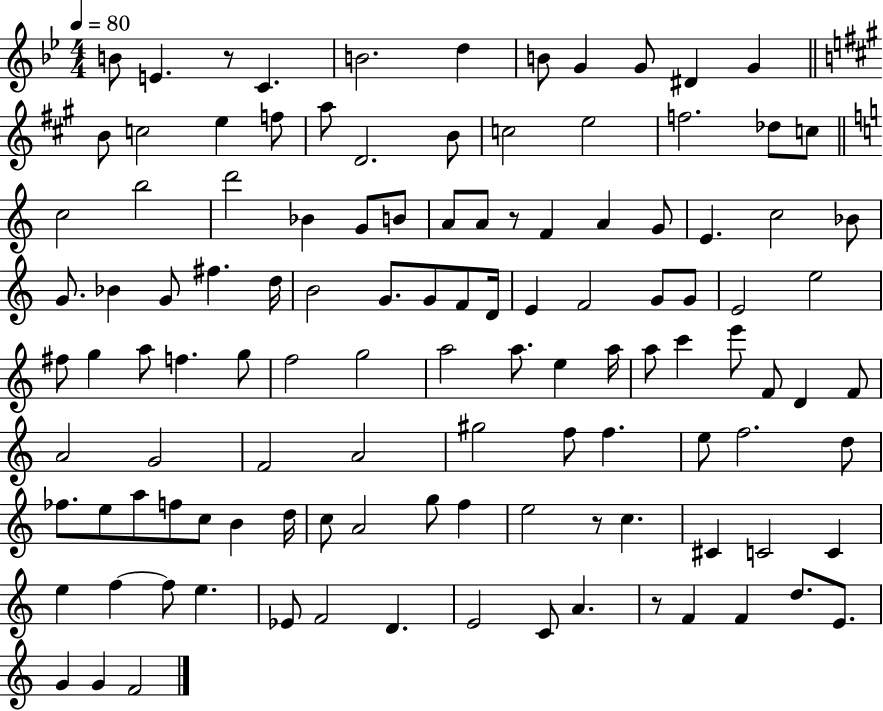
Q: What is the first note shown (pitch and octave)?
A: B4